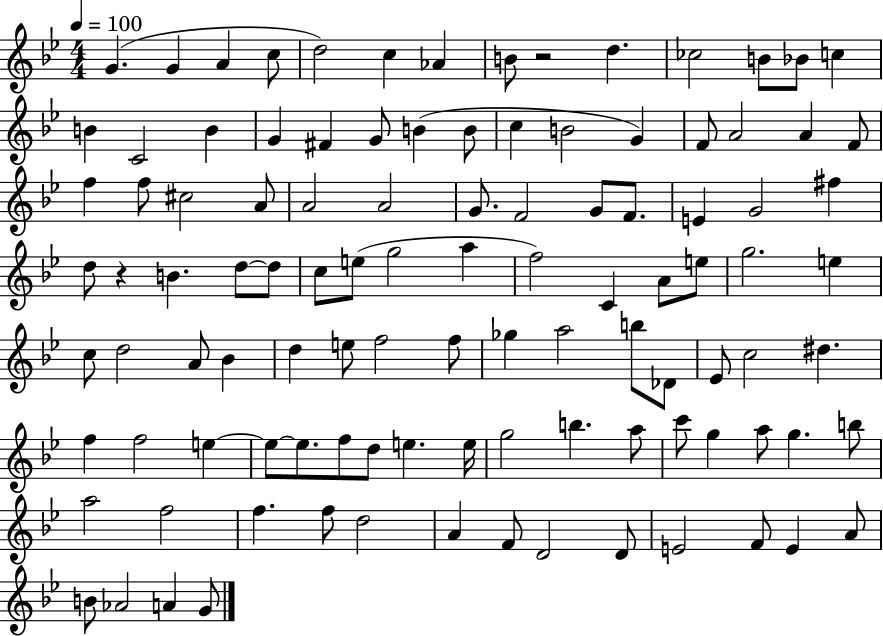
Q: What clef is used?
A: treble